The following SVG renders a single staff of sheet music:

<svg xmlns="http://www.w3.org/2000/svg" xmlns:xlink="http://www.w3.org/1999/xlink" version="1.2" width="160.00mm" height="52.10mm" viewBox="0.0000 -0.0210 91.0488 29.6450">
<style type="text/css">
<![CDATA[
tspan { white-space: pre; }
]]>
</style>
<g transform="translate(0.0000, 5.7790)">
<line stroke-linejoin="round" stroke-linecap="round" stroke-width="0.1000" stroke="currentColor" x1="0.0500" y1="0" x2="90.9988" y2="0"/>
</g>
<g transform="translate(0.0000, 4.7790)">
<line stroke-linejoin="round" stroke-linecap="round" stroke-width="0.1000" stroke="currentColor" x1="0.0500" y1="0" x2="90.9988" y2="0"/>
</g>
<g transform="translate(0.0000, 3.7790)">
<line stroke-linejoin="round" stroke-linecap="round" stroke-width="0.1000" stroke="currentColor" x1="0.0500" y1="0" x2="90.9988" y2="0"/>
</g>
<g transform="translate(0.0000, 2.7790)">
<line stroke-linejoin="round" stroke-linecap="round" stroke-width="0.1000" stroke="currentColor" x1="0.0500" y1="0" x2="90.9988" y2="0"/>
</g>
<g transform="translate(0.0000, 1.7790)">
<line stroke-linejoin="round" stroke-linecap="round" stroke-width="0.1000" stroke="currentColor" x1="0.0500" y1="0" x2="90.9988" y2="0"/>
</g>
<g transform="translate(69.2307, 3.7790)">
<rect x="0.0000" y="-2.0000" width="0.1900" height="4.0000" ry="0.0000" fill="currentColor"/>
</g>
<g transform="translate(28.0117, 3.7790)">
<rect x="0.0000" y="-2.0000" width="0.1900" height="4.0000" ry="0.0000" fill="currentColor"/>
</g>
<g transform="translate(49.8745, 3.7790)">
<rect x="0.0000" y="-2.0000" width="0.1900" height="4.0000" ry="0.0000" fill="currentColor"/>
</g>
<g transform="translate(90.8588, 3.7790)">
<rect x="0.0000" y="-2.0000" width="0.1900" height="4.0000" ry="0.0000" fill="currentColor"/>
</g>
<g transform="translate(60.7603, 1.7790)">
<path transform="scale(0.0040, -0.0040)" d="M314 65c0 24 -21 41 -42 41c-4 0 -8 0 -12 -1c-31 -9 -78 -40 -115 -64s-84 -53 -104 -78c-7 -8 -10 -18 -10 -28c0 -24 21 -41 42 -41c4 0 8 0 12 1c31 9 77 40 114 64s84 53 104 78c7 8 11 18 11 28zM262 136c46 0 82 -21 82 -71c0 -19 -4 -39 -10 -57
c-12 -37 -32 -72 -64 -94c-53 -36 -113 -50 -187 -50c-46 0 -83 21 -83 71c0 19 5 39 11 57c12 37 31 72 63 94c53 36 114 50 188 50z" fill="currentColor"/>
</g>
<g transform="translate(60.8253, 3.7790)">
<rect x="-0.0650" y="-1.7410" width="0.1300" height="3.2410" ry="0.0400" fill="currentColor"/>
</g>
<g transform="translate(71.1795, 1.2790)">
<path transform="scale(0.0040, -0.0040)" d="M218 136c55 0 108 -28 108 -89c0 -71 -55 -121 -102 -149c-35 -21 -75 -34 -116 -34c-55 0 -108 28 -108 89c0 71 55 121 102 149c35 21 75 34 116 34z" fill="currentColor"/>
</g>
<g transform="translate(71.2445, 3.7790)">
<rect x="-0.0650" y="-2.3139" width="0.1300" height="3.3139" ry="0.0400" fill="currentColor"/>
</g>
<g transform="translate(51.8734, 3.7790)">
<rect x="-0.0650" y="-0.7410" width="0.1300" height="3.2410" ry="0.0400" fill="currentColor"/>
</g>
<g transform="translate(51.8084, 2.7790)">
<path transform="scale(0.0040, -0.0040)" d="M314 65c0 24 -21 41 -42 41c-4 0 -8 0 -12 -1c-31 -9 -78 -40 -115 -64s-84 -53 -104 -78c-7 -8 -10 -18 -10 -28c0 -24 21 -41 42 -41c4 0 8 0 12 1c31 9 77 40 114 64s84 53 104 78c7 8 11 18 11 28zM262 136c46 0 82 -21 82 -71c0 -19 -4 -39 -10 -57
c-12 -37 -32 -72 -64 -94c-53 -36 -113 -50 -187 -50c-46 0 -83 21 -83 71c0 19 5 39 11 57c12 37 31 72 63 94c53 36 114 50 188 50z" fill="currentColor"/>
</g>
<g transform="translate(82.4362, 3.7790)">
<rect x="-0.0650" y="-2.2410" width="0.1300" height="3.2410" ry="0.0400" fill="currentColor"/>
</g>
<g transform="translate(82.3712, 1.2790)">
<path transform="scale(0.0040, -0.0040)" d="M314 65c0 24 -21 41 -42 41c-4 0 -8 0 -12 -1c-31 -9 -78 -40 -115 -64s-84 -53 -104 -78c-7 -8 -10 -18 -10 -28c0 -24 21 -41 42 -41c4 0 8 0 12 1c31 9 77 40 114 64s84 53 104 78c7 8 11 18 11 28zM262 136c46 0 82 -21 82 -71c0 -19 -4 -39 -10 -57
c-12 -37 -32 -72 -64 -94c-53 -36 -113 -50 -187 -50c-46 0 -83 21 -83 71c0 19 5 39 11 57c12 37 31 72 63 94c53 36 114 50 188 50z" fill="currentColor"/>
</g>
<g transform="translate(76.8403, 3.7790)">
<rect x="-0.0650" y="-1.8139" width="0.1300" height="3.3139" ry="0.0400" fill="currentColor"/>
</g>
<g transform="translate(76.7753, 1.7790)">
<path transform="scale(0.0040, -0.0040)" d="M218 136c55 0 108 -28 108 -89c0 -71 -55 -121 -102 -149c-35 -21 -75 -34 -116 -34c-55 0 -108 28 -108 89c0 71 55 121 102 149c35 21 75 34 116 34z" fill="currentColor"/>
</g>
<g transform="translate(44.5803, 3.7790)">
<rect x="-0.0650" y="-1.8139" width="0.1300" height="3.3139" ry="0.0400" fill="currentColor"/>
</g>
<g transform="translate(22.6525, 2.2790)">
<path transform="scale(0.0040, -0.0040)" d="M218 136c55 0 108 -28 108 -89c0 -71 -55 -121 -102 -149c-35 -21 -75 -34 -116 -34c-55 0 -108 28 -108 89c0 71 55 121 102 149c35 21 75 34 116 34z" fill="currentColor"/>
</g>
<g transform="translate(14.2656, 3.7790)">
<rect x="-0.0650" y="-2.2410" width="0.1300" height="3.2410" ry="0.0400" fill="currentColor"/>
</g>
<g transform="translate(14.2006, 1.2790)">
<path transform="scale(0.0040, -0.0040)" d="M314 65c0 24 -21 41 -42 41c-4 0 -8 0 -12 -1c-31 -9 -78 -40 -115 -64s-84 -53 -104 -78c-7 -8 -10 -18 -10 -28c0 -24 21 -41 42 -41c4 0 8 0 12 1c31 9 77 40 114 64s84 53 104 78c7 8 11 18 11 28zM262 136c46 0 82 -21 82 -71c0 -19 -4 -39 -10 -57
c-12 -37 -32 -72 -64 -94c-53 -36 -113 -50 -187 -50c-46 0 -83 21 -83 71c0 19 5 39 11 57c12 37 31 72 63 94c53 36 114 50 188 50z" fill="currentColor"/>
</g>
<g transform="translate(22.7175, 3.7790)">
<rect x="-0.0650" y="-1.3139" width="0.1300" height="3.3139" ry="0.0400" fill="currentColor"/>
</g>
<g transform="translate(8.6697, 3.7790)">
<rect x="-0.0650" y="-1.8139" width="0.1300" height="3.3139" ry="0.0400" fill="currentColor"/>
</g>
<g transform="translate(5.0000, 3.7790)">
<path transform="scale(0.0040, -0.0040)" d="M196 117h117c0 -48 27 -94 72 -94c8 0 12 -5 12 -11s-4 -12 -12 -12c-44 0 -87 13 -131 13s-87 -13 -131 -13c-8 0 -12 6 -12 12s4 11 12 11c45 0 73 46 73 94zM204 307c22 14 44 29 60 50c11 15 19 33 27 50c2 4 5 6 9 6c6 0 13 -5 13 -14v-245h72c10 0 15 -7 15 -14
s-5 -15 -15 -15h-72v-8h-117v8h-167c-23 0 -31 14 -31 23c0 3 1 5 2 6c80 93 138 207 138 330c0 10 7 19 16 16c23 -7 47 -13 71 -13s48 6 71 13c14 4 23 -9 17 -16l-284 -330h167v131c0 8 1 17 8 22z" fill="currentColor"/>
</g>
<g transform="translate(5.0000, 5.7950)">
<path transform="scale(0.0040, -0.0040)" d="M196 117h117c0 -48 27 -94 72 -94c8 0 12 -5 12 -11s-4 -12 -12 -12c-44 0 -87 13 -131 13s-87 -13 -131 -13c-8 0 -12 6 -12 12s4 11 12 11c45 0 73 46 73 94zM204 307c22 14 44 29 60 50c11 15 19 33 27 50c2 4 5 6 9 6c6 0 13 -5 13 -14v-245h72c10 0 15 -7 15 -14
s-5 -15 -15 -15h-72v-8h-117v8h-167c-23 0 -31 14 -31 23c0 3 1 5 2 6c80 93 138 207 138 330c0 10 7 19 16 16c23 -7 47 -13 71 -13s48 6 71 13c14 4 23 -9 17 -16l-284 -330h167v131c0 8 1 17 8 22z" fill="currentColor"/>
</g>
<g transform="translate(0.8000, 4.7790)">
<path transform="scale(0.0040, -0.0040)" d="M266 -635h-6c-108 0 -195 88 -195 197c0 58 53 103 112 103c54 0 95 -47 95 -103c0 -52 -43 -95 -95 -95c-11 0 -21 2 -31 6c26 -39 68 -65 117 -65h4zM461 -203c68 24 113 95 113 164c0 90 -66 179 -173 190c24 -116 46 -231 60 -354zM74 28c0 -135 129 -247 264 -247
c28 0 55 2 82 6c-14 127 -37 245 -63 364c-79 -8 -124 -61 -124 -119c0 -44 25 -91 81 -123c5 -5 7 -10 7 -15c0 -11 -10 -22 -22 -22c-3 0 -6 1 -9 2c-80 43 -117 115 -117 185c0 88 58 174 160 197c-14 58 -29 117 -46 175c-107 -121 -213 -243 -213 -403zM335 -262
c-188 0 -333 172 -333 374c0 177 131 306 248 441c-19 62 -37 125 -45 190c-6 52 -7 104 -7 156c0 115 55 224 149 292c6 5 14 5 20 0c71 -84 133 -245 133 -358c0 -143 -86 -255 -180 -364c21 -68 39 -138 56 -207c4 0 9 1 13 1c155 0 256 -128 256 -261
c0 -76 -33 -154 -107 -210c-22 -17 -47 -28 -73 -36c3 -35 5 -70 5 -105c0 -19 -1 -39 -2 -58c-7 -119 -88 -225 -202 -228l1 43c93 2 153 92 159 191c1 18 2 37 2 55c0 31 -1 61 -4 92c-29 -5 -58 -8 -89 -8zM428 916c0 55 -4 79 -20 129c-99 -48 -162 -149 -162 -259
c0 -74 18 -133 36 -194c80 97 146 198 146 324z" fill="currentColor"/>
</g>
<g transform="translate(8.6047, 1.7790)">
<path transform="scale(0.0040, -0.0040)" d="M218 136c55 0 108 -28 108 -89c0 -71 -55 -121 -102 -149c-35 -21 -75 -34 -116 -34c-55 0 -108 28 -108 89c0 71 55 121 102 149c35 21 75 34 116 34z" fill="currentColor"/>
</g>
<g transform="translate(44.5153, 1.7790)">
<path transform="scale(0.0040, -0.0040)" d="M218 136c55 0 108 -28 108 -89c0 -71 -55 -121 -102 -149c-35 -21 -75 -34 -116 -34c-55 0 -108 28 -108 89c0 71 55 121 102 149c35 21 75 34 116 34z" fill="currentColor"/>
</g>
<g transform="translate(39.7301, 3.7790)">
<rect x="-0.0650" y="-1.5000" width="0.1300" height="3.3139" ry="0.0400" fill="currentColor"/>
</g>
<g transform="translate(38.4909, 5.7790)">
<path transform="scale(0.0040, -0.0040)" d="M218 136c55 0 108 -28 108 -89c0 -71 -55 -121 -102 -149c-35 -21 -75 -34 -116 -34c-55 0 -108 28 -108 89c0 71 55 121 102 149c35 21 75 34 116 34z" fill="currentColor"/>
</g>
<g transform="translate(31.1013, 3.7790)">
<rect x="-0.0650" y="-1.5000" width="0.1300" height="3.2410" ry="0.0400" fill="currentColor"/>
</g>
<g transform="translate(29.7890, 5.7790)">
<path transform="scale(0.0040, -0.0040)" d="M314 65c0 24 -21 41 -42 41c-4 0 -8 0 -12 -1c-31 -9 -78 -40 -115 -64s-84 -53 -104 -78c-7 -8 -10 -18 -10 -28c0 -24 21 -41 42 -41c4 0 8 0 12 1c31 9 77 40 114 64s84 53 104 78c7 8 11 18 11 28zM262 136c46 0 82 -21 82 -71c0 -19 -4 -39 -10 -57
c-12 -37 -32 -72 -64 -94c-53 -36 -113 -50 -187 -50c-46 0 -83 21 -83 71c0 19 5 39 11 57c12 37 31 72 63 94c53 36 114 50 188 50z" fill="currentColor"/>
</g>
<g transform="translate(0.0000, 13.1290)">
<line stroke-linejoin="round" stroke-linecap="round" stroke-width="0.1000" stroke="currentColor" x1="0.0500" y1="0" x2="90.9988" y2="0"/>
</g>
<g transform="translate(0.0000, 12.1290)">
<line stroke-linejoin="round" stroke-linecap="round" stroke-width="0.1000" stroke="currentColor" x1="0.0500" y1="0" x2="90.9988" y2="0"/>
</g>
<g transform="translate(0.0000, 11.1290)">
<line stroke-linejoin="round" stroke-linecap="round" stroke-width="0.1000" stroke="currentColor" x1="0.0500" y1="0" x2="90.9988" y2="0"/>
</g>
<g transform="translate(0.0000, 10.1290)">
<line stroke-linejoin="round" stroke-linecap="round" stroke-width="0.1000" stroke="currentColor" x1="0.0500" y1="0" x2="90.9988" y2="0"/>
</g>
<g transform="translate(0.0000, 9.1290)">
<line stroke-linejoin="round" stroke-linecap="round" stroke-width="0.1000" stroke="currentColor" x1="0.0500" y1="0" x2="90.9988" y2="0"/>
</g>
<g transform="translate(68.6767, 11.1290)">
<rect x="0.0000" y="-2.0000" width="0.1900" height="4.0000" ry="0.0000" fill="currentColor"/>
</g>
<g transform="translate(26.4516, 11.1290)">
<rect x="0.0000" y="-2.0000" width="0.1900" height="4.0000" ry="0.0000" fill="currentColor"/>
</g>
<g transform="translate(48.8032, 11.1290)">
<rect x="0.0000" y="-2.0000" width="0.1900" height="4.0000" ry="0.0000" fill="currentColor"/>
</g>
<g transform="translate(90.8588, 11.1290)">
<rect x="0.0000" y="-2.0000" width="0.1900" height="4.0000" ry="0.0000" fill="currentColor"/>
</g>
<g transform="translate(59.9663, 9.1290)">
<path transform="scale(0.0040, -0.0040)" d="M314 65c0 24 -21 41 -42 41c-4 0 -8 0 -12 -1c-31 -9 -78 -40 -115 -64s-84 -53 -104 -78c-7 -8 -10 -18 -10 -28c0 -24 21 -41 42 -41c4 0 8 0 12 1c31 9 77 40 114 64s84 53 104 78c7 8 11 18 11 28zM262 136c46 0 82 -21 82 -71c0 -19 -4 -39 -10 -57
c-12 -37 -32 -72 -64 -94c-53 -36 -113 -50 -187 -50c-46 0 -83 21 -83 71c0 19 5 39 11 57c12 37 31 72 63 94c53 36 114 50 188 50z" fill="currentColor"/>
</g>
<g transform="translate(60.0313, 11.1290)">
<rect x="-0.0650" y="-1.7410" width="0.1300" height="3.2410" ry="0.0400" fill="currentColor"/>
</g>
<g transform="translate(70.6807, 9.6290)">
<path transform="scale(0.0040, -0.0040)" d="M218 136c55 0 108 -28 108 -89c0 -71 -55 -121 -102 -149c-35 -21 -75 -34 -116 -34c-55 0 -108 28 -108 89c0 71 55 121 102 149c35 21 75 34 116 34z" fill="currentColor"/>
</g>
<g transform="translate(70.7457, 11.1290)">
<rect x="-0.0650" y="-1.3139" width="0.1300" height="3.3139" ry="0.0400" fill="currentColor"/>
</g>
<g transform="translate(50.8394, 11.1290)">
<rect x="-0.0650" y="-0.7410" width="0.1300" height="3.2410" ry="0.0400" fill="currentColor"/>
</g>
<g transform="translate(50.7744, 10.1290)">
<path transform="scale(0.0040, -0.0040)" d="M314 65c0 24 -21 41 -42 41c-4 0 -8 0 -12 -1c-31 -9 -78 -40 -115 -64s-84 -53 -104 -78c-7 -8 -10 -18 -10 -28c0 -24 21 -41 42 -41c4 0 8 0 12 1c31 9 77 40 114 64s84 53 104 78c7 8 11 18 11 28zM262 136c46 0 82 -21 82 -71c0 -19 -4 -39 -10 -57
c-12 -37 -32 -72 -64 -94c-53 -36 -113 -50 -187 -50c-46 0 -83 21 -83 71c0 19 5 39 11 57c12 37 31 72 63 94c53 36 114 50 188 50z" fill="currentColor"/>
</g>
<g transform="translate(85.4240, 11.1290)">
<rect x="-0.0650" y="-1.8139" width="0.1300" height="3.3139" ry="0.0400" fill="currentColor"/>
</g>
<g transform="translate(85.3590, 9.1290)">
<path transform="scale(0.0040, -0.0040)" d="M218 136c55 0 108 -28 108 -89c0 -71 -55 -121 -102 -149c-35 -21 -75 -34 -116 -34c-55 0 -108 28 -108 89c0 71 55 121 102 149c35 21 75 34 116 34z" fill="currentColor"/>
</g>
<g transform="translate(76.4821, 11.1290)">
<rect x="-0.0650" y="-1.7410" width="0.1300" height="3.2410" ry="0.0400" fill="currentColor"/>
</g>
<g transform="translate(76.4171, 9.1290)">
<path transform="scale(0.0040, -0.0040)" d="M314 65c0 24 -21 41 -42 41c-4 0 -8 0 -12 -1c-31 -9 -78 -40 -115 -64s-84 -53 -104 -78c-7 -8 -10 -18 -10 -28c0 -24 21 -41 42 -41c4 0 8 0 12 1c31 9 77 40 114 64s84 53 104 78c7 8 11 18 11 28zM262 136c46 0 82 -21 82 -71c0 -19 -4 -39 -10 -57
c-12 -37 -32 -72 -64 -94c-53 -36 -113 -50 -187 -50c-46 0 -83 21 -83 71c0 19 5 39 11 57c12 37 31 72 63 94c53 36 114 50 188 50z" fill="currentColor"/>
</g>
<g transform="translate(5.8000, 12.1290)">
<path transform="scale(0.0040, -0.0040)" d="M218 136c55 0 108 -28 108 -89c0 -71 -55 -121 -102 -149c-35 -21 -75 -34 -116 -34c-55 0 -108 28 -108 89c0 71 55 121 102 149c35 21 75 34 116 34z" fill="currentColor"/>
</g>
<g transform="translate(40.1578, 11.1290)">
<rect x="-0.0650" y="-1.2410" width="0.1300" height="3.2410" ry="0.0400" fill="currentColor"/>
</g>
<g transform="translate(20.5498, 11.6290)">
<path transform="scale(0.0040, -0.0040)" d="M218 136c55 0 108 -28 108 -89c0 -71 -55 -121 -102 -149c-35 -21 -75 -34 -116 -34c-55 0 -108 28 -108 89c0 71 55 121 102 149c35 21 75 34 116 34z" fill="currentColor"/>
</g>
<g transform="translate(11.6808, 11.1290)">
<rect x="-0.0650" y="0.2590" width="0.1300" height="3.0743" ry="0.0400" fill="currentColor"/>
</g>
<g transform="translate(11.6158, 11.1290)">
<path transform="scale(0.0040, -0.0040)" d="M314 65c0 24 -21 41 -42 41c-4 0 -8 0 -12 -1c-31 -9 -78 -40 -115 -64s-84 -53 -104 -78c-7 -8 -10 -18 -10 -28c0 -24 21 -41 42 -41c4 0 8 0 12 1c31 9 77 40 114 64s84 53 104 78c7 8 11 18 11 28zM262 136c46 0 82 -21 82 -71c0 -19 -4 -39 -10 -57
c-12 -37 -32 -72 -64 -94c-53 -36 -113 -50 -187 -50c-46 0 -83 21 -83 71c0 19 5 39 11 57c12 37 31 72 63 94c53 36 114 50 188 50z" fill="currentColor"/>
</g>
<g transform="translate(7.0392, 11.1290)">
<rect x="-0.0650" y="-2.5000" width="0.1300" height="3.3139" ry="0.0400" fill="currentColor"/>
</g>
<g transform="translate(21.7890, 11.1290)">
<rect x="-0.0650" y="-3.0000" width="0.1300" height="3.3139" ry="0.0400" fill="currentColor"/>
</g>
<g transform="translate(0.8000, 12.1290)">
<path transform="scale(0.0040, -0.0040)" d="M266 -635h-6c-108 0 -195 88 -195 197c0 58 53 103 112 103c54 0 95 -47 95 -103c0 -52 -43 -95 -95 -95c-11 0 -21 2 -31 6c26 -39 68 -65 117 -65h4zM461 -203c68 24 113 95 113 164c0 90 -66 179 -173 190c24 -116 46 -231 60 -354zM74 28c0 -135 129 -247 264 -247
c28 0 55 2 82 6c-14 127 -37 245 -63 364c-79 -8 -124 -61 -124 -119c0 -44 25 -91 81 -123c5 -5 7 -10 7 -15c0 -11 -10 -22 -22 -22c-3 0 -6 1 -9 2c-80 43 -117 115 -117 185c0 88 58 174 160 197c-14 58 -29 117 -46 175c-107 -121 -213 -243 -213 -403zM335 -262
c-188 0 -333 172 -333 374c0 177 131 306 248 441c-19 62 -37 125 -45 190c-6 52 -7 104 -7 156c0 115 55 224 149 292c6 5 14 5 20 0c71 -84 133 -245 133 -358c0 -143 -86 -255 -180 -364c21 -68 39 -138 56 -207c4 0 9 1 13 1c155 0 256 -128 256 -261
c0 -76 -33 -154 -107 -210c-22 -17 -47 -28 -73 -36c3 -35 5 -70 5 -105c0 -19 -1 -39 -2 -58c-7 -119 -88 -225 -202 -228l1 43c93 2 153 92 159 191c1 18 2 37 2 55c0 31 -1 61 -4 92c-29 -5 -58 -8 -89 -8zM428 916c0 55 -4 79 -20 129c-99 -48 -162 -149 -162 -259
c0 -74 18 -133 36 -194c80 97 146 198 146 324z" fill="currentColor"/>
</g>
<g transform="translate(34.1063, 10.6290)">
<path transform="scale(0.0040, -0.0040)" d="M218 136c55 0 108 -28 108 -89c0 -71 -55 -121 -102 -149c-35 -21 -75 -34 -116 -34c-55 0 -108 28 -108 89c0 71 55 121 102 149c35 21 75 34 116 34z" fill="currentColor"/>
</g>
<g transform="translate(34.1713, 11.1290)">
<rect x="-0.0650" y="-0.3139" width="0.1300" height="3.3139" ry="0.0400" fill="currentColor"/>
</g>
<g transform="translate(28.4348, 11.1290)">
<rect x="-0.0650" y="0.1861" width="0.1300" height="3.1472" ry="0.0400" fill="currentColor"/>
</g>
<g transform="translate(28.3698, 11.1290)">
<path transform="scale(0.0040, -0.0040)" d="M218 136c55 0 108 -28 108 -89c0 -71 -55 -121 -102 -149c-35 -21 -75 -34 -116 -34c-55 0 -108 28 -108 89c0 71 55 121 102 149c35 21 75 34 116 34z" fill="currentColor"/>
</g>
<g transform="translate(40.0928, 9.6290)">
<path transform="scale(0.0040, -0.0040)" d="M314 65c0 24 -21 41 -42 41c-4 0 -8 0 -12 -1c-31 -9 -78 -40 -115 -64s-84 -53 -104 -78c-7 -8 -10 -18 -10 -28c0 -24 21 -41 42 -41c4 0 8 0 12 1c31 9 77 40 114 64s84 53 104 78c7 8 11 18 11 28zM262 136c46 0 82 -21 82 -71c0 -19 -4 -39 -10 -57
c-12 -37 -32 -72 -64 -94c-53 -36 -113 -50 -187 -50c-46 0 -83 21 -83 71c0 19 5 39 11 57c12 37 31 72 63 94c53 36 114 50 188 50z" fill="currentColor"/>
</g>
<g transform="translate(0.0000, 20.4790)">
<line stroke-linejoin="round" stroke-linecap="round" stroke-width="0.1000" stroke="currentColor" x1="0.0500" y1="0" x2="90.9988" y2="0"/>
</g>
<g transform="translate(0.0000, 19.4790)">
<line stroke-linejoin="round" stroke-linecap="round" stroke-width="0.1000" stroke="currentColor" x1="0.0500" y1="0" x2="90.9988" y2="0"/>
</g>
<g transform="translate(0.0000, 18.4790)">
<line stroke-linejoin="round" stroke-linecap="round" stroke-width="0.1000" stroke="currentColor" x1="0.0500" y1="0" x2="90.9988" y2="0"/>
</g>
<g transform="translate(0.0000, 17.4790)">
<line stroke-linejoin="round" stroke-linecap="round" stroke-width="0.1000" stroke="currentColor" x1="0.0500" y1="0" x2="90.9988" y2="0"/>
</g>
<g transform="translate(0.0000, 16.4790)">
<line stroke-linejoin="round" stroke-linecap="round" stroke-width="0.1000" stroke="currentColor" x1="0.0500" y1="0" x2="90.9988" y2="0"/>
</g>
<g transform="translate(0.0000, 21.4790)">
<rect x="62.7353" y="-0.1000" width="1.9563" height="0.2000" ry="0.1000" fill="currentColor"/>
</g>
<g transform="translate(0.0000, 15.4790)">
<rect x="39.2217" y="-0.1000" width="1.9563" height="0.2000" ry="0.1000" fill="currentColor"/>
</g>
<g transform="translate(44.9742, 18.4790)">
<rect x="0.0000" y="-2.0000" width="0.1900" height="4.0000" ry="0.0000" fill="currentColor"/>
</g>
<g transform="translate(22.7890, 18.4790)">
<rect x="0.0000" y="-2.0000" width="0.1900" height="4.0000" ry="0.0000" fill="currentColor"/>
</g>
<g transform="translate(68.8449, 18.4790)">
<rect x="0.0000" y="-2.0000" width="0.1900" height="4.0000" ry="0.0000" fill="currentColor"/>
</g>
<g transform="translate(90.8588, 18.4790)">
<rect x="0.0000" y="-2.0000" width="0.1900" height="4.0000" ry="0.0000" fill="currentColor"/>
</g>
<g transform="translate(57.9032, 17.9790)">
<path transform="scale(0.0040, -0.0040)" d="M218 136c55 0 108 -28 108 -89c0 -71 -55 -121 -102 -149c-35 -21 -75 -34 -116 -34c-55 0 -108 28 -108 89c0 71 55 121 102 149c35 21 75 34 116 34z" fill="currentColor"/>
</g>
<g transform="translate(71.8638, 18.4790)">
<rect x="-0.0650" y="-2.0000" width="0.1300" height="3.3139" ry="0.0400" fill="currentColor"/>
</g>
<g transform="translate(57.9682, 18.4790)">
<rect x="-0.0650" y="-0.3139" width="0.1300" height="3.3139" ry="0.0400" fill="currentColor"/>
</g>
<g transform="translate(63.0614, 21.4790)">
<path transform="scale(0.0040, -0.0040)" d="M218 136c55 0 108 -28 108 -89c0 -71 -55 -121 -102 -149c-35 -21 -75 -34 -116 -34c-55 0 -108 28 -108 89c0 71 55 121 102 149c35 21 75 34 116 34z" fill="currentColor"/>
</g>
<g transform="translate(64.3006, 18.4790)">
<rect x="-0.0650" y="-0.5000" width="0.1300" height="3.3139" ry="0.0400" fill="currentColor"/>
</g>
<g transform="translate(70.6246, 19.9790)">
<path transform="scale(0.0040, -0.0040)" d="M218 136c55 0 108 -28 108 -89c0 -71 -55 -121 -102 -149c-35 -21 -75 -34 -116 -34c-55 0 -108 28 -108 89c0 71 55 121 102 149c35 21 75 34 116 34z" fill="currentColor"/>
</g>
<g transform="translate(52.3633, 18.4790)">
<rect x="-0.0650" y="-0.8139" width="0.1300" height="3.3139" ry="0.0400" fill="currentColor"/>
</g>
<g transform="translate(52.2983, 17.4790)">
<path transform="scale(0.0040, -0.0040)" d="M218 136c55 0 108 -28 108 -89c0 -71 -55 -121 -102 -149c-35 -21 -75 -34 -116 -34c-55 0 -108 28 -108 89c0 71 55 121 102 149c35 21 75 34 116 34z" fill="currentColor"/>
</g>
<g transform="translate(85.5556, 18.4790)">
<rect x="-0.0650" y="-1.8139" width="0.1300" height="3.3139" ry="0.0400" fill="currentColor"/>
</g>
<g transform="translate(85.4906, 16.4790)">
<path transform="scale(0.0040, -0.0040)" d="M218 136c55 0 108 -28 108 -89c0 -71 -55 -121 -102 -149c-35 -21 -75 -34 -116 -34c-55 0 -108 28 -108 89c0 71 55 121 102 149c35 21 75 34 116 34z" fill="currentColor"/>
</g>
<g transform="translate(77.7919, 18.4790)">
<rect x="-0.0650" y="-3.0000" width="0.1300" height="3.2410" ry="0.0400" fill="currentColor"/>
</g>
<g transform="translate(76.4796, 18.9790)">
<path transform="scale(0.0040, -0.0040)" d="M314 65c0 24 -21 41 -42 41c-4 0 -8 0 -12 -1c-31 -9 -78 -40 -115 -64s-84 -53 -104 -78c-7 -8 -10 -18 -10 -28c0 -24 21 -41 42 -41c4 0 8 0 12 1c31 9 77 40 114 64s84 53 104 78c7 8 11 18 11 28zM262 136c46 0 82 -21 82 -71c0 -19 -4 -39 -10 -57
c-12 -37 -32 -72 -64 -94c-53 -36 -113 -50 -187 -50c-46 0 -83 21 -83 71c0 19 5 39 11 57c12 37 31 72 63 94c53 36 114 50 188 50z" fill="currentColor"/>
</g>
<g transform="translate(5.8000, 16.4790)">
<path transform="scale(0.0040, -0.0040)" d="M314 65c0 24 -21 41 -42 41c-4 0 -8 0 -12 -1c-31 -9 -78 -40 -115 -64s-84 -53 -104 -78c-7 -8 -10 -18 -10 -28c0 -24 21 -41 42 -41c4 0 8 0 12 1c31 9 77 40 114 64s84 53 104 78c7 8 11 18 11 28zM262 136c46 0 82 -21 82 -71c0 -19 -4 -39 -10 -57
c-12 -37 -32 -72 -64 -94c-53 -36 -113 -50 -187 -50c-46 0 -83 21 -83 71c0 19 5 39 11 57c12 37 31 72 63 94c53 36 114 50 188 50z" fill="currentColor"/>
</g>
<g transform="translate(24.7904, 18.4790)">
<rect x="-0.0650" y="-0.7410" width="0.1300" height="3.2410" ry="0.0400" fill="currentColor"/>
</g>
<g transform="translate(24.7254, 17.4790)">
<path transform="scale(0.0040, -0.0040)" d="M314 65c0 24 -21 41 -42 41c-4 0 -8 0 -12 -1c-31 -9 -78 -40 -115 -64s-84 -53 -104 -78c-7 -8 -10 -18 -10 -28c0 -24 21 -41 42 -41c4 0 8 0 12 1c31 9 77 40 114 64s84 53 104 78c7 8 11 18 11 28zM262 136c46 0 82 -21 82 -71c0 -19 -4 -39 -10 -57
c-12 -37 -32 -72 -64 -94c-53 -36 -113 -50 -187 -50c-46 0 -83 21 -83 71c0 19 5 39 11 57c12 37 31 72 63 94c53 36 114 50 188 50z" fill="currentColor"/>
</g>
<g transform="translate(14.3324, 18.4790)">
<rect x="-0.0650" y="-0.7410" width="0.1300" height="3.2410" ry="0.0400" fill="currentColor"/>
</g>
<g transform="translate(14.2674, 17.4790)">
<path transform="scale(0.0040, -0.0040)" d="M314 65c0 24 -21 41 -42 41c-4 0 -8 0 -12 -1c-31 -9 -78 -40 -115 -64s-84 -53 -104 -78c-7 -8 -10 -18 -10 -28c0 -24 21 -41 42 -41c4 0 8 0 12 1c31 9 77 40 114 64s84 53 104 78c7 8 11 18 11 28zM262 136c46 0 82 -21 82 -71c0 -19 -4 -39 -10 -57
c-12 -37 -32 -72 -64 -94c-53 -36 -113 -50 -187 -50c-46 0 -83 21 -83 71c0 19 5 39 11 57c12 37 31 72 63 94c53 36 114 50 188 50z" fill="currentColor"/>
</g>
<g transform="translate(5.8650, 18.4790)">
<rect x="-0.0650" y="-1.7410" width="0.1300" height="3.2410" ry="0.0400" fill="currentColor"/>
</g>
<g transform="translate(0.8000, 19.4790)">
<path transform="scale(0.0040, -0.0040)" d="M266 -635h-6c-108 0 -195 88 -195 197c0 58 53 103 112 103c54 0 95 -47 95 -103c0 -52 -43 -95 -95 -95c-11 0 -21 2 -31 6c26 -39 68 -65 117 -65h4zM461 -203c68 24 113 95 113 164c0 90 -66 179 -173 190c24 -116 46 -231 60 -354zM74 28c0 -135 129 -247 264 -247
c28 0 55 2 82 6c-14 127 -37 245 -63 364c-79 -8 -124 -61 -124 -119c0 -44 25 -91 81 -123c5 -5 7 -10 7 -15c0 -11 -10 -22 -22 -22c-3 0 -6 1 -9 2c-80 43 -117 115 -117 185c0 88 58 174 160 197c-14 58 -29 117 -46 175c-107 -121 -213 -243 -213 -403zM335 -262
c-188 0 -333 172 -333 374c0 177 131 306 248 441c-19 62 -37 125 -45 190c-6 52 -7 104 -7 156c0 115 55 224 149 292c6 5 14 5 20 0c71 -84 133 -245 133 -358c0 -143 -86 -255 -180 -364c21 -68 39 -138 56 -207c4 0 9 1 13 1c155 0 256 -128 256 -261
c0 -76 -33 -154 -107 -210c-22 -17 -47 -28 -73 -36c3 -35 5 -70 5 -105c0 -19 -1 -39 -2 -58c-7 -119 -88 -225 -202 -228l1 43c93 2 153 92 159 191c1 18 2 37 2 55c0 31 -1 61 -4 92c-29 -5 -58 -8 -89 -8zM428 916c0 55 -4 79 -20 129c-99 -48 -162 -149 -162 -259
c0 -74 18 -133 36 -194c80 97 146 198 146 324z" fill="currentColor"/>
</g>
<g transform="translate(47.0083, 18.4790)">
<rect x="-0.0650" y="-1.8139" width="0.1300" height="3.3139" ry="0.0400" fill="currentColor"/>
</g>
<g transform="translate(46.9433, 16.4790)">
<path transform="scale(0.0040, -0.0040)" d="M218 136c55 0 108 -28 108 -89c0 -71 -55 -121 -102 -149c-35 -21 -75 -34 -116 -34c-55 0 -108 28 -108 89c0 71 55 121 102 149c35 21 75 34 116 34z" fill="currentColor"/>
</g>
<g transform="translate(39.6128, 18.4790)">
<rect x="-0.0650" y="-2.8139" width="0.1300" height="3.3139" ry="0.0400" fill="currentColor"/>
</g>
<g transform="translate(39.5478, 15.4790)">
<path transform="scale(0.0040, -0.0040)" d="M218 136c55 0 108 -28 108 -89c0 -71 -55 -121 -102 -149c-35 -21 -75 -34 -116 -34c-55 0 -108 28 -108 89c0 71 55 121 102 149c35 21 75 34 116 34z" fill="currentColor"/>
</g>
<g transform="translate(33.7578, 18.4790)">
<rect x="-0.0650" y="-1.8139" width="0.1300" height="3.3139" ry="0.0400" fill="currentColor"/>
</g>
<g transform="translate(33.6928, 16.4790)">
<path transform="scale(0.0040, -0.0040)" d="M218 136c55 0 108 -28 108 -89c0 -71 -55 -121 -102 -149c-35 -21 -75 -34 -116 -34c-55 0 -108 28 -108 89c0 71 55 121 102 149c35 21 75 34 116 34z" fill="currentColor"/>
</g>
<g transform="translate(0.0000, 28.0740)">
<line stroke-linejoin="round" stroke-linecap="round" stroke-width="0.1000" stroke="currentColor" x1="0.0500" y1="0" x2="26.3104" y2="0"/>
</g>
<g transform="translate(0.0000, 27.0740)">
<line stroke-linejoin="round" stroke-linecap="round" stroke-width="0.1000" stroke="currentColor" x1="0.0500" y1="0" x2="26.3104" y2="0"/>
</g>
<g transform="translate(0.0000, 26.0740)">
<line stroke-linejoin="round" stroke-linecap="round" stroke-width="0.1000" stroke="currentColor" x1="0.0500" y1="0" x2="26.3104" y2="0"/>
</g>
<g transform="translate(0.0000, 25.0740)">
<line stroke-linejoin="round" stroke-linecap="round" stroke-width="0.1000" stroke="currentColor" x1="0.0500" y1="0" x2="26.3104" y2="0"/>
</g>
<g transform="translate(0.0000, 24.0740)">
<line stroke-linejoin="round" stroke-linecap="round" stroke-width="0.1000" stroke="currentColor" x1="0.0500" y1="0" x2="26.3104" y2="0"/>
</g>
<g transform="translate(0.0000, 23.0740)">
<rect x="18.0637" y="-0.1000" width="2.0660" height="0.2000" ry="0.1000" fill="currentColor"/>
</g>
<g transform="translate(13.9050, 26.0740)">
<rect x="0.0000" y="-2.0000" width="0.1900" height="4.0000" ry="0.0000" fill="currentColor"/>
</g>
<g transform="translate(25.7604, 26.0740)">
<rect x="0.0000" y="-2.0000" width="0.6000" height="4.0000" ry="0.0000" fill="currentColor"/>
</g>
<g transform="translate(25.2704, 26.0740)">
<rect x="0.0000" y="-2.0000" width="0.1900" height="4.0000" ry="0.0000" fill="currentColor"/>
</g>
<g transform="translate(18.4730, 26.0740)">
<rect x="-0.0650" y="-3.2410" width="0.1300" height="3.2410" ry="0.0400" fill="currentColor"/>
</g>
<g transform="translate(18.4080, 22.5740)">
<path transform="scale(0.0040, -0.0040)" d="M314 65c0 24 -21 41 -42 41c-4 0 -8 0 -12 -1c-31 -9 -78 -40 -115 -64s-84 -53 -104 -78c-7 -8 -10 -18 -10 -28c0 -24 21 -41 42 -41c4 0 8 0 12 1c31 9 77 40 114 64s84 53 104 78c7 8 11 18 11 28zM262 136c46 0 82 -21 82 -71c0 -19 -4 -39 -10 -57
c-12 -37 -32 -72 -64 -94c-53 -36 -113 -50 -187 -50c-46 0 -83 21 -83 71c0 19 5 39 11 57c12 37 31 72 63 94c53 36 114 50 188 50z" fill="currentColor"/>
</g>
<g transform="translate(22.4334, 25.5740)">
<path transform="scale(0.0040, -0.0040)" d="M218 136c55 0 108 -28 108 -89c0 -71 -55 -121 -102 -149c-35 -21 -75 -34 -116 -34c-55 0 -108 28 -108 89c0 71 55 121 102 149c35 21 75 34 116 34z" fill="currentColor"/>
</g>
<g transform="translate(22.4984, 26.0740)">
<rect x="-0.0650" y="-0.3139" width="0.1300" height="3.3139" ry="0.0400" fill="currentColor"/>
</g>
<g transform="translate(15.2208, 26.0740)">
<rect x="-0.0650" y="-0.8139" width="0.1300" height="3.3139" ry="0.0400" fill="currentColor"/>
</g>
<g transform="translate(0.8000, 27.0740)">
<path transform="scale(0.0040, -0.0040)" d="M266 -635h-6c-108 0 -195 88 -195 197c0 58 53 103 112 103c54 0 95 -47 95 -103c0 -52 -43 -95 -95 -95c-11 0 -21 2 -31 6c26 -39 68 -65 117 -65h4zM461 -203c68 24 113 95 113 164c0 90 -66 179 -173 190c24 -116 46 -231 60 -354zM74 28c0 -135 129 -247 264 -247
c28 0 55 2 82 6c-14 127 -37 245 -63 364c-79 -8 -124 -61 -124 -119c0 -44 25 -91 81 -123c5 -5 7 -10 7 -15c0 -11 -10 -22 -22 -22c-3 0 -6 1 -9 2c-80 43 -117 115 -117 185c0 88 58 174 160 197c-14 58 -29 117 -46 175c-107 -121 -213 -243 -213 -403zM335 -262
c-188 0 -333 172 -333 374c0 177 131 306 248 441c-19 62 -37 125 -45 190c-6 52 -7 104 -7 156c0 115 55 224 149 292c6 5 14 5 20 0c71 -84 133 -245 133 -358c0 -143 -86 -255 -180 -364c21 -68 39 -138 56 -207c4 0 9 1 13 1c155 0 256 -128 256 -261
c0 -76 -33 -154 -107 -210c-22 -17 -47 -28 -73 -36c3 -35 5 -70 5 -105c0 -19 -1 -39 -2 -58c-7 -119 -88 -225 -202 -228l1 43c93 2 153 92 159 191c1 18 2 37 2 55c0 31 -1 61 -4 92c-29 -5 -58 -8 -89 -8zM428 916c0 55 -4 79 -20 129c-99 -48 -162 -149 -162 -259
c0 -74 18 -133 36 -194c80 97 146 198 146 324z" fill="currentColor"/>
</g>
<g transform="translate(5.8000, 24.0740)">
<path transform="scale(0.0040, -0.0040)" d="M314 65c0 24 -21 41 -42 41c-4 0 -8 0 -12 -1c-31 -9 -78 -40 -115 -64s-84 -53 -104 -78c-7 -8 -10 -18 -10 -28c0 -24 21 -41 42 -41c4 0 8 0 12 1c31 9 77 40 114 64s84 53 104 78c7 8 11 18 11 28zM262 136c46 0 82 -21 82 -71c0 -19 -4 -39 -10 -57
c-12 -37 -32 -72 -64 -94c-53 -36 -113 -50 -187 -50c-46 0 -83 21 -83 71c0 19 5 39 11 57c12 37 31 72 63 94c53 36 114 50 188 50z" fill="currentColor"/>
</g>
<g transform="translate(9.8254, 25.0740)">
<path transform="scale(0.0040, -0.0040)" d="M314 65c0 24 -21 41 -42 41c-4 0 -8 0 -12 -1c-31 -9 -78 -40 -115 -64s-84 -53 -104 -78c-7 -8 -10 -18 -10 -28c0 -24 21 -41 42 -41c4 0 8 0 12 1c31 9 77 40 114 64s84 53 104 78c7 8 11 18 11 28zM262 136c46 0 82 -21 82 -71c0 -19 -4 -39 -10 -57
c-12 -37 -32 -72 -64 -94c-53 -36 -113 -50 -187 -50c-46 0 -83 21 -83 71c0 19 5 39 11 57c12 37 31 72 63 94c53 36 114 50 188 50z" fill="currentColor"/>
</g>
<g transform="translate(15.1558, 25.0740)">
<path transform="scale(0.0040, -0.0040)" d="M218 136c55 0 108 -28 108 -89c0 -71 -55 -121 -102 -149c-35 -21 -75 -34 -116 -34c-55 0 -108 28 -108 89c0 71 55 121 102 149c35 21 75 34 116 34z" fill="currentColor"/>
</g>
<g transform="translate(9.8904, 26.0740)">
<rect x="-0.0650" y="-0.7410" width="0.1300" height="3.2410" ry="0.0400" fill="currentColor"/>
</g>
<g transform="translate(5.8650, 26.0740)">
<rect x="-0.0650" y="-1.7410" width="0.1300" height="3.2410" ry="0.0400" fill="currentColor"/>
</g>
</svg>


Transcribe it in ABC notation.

X:1
T:
M:4/4
L:1/8
K:C
f2 g4 e2 | E4 E2 f2 | d4 f4 | g2 f2 g4 |
G2 B4 A2 | B2 c2 e4 | d4 f4 | e2 f4 f2 |
f4 d4 | d4 f2 a2 | f2 d2 c2 C2 | F2 A4 f2 |
f4 d4 | d2 b4 c2 |]